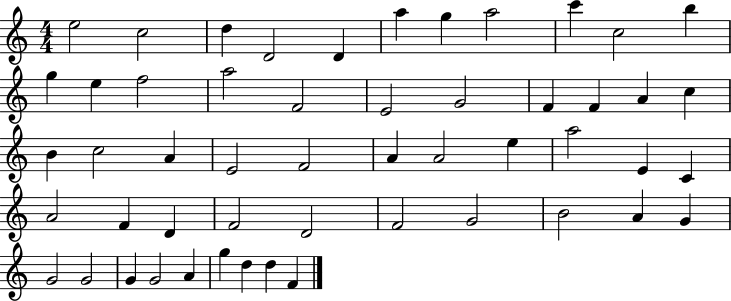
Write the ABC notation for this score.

X:1
T:
M:4/4
L:1/8
K:C
e4 c4 | d2 D4 D2 | a2 g2 a4 | c'2 c4 b2 |
g2 e2 f4 | a4 F4 | E4 G4 | F2 F2 A2 c2 |
B2 c4 A2 | E4 F4 | A2 A4 e2 | a4 E2 C2 |
A4 F2 D2 | F4 D4 | F4 G4 | B4 A2 G2 |
G4 G4 | G2 G4 A2 | g2 d2 d2 F2 |]